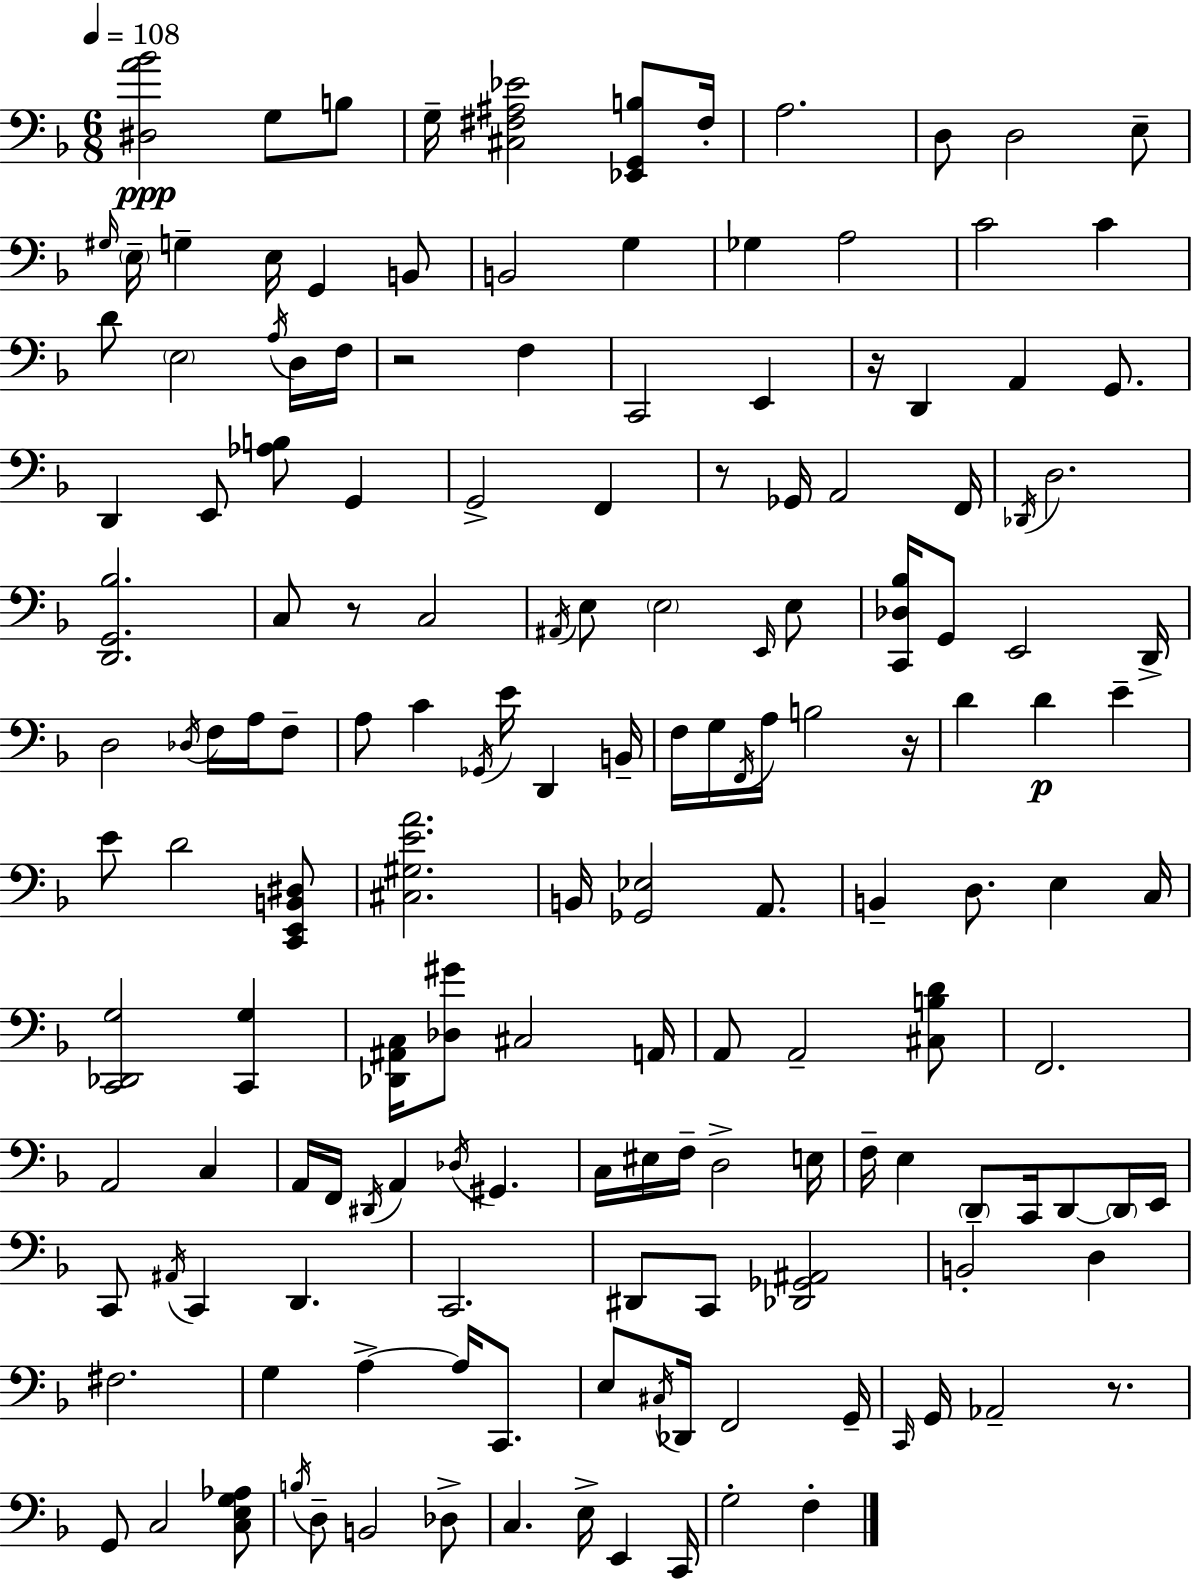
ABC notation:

X:1
T:
M:6/8
L:1/8
Q:1/4=108
K:Dm clef=bass
!ppp![^D,AB]4 G, =B, | !tenuto!G,/2 [^C,^F,^A,_E]4 [_E,,G,,=B,] .^F,/2 | A,6 | D, D,4 !tenuto!E, |
{^G,/2} !tenuto!E,/2 !tenuto!=G,2 E,/2 =G,,2 =B,, | =B,,4 G,2 | _G,2 A,4 | C4 C2 |
D E,4 {/A,/2} D,/2 F,/2 | z4 F,2 | C,,4 E,,2 | z/2 D,,2 A,,2 G,,3/2 |
D,,2 E,, [_A,=B,] G,,2 | !accent!G,,4 F,,2 | z _G,,/2 A,,4 F,,/2 | {/_D,,/2} =D,6 |
[D,,G,,B,]6 | C, z C,4 | {/^A,,/2} E, E,4 {E,,/2} E, | [C,,_D,B,]/2 G,, E,,4 !accent!=D,,/2 |
D,4 {/_D,/2} F,/2 A,/2 !tenuto!F, | A, C2 {/_G,,/2} E/2 D,,2 !tenuto!=B,,/2 | F,/2 G,/2 {/F,,/2} A,/2 =B,4 z/2 | D2 !p!D2 !tenuto!E2 |
E D4 [C,,E,,=B,,^D,] | [^C,^G,EA]6 | =B,,/2 [_G,,_E,]4 A,,3/2 | !tenuto!=B,,2 D,3/2 E,2 C,/2 |
[C,,_D,,G,]4 [C,,G,]2 | [_D,,^A,,C,]/2 [_D,^G] ^C,4 =A,,/2 | A,, !tenuto!A,,4 [^C,=B,D] | F,,6 |
A,,4 C,2 | A,,/2 F,,/2 {/^D,,/2} A,,2 {/_D,/2} ^G,,3 | C,/2 ^E,/2 !tenuto!F,/2 !accent!D,4 =E,/2 | !tenuto!F,/2 E,2 !tenuto!D,, C,,/2 D,,- D,,/2 E,,/2 |
C,, {/^A,,/2} C,,2 D,,3 | C,,6 | ^D,, C,, [_D,,_G,,^A,,]4 | .=B,,4 D,2 |
^F,6 | G,2 !accent!A,2- A,/2 C,,3/2 | E, {/^C,/2} _D,,/2 F,,4 !tenuto!G,,/2 | {C,,/2} G,,/2 !tenuto!_A,,4 z3/2 |
G,, C,4 [C,E,G,_A,] | {/=B,/2} !tenuto!D, =B,,4 !accent!_D, | C,3 !accent!E,/2 E,,2 C,,/2 | .G,4 .F,2 |]